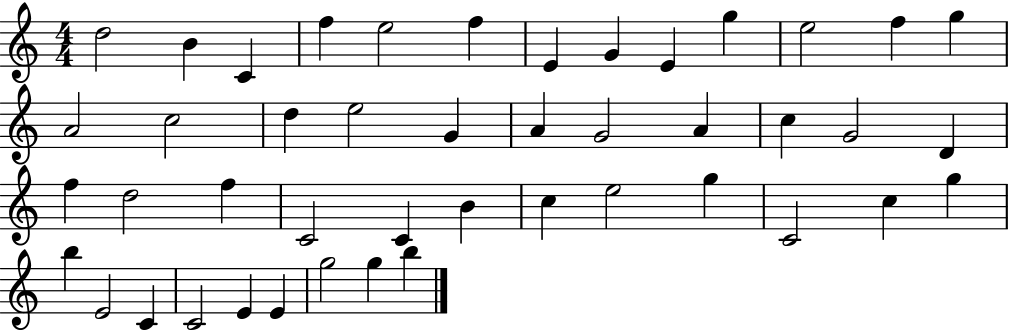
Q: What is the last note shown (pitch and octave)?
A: B5